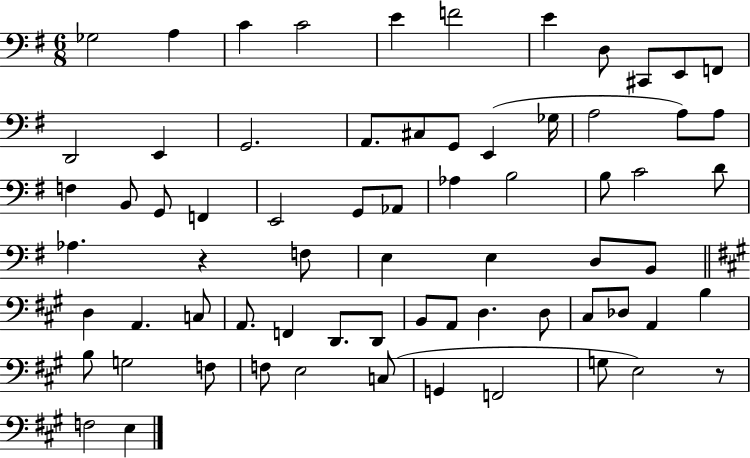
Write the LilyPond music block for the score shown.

{
  \clef bass
  \numericTimeSignature
  \time 6/8
  \key g \major
  ges2 a4 | c'4 c'2 | e'4 f'2 | e'4 d8 cis,8 e,8 f,8 | \break d,2 e,4 | g,2. | a,8. cis8 g,8 e,4( ges16 | a2 a8) a8 | \break f4 b,8 g,8 f,4 | e,2 g,8 aes,8 | aes4 b2 | b8 c'2 d'8 | \break aes4. r4 f8 | e4 e4 d8 b,8 | \bar "||" \break \key a \major d4 a,4. c8 | a,8. f,4 d,8. d,8 | b,8 a,8 d4. d8 | cis8 des8 a,4 b4 | \break b8 g2 f8 | f8 e2 c8( | g,4 f,2 | g8 e2) r8 | \break f2 e4 | \bar "|."
}